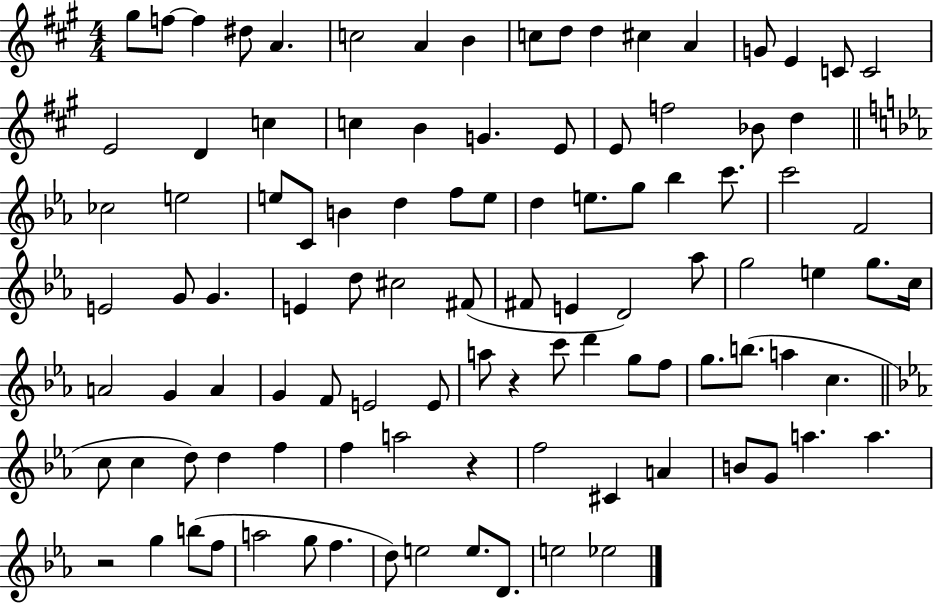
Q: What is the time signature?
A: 4/4